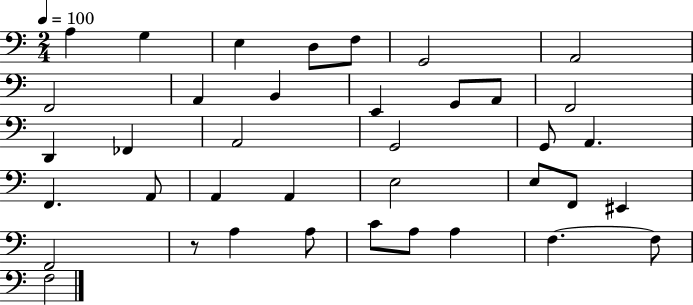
A3/q G3/q E3/q D3/e F3/e G2/h A2/h F2/h A2/q B2/q E2/q G2/e A2/e F2/h D2/q Fb2/q A2/h G2/h G2/e A2/q. F2/q. A2/e A2/q A2/q E3/h E3/e F2/e E#2/q F2/h R/e A3/q A3/e C4/e A3/e A3/q F3/q. F3/e F3/h